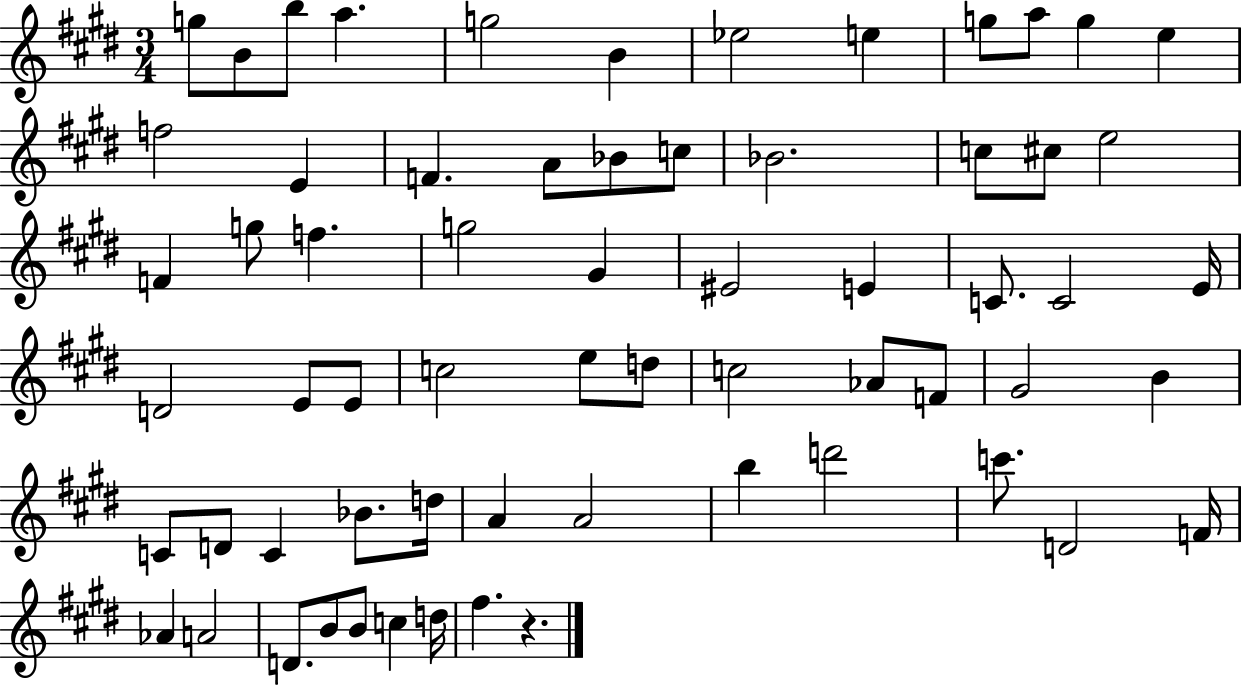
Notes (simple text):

G5/e B4/e B5/e A5/q. G5/h B4/q Eb5/h E5/q G5/e A5/e G5/q E5/q F5/h E4/q F4/q. A4/e Bb4/e C5/e Bb4/h. C5/e C#5/e E5/h F4/q G5/e F5/q. G5/h G#4/q E#4/h E4/q C4/e. C4/h E4/s D4/h E4/e E4/e C5/h E5/e D5/e C5/h Ab4/e F4/e G#4/h B4/q C4/e D4/e C4/q Bb4/e. D5/s A4/q A4/h B5/q D6/h C6/e. D4/h F4/s Ab4/q A4/h D4/e. B4/e B4/e C5/q D5/s F#5/q. R/q.